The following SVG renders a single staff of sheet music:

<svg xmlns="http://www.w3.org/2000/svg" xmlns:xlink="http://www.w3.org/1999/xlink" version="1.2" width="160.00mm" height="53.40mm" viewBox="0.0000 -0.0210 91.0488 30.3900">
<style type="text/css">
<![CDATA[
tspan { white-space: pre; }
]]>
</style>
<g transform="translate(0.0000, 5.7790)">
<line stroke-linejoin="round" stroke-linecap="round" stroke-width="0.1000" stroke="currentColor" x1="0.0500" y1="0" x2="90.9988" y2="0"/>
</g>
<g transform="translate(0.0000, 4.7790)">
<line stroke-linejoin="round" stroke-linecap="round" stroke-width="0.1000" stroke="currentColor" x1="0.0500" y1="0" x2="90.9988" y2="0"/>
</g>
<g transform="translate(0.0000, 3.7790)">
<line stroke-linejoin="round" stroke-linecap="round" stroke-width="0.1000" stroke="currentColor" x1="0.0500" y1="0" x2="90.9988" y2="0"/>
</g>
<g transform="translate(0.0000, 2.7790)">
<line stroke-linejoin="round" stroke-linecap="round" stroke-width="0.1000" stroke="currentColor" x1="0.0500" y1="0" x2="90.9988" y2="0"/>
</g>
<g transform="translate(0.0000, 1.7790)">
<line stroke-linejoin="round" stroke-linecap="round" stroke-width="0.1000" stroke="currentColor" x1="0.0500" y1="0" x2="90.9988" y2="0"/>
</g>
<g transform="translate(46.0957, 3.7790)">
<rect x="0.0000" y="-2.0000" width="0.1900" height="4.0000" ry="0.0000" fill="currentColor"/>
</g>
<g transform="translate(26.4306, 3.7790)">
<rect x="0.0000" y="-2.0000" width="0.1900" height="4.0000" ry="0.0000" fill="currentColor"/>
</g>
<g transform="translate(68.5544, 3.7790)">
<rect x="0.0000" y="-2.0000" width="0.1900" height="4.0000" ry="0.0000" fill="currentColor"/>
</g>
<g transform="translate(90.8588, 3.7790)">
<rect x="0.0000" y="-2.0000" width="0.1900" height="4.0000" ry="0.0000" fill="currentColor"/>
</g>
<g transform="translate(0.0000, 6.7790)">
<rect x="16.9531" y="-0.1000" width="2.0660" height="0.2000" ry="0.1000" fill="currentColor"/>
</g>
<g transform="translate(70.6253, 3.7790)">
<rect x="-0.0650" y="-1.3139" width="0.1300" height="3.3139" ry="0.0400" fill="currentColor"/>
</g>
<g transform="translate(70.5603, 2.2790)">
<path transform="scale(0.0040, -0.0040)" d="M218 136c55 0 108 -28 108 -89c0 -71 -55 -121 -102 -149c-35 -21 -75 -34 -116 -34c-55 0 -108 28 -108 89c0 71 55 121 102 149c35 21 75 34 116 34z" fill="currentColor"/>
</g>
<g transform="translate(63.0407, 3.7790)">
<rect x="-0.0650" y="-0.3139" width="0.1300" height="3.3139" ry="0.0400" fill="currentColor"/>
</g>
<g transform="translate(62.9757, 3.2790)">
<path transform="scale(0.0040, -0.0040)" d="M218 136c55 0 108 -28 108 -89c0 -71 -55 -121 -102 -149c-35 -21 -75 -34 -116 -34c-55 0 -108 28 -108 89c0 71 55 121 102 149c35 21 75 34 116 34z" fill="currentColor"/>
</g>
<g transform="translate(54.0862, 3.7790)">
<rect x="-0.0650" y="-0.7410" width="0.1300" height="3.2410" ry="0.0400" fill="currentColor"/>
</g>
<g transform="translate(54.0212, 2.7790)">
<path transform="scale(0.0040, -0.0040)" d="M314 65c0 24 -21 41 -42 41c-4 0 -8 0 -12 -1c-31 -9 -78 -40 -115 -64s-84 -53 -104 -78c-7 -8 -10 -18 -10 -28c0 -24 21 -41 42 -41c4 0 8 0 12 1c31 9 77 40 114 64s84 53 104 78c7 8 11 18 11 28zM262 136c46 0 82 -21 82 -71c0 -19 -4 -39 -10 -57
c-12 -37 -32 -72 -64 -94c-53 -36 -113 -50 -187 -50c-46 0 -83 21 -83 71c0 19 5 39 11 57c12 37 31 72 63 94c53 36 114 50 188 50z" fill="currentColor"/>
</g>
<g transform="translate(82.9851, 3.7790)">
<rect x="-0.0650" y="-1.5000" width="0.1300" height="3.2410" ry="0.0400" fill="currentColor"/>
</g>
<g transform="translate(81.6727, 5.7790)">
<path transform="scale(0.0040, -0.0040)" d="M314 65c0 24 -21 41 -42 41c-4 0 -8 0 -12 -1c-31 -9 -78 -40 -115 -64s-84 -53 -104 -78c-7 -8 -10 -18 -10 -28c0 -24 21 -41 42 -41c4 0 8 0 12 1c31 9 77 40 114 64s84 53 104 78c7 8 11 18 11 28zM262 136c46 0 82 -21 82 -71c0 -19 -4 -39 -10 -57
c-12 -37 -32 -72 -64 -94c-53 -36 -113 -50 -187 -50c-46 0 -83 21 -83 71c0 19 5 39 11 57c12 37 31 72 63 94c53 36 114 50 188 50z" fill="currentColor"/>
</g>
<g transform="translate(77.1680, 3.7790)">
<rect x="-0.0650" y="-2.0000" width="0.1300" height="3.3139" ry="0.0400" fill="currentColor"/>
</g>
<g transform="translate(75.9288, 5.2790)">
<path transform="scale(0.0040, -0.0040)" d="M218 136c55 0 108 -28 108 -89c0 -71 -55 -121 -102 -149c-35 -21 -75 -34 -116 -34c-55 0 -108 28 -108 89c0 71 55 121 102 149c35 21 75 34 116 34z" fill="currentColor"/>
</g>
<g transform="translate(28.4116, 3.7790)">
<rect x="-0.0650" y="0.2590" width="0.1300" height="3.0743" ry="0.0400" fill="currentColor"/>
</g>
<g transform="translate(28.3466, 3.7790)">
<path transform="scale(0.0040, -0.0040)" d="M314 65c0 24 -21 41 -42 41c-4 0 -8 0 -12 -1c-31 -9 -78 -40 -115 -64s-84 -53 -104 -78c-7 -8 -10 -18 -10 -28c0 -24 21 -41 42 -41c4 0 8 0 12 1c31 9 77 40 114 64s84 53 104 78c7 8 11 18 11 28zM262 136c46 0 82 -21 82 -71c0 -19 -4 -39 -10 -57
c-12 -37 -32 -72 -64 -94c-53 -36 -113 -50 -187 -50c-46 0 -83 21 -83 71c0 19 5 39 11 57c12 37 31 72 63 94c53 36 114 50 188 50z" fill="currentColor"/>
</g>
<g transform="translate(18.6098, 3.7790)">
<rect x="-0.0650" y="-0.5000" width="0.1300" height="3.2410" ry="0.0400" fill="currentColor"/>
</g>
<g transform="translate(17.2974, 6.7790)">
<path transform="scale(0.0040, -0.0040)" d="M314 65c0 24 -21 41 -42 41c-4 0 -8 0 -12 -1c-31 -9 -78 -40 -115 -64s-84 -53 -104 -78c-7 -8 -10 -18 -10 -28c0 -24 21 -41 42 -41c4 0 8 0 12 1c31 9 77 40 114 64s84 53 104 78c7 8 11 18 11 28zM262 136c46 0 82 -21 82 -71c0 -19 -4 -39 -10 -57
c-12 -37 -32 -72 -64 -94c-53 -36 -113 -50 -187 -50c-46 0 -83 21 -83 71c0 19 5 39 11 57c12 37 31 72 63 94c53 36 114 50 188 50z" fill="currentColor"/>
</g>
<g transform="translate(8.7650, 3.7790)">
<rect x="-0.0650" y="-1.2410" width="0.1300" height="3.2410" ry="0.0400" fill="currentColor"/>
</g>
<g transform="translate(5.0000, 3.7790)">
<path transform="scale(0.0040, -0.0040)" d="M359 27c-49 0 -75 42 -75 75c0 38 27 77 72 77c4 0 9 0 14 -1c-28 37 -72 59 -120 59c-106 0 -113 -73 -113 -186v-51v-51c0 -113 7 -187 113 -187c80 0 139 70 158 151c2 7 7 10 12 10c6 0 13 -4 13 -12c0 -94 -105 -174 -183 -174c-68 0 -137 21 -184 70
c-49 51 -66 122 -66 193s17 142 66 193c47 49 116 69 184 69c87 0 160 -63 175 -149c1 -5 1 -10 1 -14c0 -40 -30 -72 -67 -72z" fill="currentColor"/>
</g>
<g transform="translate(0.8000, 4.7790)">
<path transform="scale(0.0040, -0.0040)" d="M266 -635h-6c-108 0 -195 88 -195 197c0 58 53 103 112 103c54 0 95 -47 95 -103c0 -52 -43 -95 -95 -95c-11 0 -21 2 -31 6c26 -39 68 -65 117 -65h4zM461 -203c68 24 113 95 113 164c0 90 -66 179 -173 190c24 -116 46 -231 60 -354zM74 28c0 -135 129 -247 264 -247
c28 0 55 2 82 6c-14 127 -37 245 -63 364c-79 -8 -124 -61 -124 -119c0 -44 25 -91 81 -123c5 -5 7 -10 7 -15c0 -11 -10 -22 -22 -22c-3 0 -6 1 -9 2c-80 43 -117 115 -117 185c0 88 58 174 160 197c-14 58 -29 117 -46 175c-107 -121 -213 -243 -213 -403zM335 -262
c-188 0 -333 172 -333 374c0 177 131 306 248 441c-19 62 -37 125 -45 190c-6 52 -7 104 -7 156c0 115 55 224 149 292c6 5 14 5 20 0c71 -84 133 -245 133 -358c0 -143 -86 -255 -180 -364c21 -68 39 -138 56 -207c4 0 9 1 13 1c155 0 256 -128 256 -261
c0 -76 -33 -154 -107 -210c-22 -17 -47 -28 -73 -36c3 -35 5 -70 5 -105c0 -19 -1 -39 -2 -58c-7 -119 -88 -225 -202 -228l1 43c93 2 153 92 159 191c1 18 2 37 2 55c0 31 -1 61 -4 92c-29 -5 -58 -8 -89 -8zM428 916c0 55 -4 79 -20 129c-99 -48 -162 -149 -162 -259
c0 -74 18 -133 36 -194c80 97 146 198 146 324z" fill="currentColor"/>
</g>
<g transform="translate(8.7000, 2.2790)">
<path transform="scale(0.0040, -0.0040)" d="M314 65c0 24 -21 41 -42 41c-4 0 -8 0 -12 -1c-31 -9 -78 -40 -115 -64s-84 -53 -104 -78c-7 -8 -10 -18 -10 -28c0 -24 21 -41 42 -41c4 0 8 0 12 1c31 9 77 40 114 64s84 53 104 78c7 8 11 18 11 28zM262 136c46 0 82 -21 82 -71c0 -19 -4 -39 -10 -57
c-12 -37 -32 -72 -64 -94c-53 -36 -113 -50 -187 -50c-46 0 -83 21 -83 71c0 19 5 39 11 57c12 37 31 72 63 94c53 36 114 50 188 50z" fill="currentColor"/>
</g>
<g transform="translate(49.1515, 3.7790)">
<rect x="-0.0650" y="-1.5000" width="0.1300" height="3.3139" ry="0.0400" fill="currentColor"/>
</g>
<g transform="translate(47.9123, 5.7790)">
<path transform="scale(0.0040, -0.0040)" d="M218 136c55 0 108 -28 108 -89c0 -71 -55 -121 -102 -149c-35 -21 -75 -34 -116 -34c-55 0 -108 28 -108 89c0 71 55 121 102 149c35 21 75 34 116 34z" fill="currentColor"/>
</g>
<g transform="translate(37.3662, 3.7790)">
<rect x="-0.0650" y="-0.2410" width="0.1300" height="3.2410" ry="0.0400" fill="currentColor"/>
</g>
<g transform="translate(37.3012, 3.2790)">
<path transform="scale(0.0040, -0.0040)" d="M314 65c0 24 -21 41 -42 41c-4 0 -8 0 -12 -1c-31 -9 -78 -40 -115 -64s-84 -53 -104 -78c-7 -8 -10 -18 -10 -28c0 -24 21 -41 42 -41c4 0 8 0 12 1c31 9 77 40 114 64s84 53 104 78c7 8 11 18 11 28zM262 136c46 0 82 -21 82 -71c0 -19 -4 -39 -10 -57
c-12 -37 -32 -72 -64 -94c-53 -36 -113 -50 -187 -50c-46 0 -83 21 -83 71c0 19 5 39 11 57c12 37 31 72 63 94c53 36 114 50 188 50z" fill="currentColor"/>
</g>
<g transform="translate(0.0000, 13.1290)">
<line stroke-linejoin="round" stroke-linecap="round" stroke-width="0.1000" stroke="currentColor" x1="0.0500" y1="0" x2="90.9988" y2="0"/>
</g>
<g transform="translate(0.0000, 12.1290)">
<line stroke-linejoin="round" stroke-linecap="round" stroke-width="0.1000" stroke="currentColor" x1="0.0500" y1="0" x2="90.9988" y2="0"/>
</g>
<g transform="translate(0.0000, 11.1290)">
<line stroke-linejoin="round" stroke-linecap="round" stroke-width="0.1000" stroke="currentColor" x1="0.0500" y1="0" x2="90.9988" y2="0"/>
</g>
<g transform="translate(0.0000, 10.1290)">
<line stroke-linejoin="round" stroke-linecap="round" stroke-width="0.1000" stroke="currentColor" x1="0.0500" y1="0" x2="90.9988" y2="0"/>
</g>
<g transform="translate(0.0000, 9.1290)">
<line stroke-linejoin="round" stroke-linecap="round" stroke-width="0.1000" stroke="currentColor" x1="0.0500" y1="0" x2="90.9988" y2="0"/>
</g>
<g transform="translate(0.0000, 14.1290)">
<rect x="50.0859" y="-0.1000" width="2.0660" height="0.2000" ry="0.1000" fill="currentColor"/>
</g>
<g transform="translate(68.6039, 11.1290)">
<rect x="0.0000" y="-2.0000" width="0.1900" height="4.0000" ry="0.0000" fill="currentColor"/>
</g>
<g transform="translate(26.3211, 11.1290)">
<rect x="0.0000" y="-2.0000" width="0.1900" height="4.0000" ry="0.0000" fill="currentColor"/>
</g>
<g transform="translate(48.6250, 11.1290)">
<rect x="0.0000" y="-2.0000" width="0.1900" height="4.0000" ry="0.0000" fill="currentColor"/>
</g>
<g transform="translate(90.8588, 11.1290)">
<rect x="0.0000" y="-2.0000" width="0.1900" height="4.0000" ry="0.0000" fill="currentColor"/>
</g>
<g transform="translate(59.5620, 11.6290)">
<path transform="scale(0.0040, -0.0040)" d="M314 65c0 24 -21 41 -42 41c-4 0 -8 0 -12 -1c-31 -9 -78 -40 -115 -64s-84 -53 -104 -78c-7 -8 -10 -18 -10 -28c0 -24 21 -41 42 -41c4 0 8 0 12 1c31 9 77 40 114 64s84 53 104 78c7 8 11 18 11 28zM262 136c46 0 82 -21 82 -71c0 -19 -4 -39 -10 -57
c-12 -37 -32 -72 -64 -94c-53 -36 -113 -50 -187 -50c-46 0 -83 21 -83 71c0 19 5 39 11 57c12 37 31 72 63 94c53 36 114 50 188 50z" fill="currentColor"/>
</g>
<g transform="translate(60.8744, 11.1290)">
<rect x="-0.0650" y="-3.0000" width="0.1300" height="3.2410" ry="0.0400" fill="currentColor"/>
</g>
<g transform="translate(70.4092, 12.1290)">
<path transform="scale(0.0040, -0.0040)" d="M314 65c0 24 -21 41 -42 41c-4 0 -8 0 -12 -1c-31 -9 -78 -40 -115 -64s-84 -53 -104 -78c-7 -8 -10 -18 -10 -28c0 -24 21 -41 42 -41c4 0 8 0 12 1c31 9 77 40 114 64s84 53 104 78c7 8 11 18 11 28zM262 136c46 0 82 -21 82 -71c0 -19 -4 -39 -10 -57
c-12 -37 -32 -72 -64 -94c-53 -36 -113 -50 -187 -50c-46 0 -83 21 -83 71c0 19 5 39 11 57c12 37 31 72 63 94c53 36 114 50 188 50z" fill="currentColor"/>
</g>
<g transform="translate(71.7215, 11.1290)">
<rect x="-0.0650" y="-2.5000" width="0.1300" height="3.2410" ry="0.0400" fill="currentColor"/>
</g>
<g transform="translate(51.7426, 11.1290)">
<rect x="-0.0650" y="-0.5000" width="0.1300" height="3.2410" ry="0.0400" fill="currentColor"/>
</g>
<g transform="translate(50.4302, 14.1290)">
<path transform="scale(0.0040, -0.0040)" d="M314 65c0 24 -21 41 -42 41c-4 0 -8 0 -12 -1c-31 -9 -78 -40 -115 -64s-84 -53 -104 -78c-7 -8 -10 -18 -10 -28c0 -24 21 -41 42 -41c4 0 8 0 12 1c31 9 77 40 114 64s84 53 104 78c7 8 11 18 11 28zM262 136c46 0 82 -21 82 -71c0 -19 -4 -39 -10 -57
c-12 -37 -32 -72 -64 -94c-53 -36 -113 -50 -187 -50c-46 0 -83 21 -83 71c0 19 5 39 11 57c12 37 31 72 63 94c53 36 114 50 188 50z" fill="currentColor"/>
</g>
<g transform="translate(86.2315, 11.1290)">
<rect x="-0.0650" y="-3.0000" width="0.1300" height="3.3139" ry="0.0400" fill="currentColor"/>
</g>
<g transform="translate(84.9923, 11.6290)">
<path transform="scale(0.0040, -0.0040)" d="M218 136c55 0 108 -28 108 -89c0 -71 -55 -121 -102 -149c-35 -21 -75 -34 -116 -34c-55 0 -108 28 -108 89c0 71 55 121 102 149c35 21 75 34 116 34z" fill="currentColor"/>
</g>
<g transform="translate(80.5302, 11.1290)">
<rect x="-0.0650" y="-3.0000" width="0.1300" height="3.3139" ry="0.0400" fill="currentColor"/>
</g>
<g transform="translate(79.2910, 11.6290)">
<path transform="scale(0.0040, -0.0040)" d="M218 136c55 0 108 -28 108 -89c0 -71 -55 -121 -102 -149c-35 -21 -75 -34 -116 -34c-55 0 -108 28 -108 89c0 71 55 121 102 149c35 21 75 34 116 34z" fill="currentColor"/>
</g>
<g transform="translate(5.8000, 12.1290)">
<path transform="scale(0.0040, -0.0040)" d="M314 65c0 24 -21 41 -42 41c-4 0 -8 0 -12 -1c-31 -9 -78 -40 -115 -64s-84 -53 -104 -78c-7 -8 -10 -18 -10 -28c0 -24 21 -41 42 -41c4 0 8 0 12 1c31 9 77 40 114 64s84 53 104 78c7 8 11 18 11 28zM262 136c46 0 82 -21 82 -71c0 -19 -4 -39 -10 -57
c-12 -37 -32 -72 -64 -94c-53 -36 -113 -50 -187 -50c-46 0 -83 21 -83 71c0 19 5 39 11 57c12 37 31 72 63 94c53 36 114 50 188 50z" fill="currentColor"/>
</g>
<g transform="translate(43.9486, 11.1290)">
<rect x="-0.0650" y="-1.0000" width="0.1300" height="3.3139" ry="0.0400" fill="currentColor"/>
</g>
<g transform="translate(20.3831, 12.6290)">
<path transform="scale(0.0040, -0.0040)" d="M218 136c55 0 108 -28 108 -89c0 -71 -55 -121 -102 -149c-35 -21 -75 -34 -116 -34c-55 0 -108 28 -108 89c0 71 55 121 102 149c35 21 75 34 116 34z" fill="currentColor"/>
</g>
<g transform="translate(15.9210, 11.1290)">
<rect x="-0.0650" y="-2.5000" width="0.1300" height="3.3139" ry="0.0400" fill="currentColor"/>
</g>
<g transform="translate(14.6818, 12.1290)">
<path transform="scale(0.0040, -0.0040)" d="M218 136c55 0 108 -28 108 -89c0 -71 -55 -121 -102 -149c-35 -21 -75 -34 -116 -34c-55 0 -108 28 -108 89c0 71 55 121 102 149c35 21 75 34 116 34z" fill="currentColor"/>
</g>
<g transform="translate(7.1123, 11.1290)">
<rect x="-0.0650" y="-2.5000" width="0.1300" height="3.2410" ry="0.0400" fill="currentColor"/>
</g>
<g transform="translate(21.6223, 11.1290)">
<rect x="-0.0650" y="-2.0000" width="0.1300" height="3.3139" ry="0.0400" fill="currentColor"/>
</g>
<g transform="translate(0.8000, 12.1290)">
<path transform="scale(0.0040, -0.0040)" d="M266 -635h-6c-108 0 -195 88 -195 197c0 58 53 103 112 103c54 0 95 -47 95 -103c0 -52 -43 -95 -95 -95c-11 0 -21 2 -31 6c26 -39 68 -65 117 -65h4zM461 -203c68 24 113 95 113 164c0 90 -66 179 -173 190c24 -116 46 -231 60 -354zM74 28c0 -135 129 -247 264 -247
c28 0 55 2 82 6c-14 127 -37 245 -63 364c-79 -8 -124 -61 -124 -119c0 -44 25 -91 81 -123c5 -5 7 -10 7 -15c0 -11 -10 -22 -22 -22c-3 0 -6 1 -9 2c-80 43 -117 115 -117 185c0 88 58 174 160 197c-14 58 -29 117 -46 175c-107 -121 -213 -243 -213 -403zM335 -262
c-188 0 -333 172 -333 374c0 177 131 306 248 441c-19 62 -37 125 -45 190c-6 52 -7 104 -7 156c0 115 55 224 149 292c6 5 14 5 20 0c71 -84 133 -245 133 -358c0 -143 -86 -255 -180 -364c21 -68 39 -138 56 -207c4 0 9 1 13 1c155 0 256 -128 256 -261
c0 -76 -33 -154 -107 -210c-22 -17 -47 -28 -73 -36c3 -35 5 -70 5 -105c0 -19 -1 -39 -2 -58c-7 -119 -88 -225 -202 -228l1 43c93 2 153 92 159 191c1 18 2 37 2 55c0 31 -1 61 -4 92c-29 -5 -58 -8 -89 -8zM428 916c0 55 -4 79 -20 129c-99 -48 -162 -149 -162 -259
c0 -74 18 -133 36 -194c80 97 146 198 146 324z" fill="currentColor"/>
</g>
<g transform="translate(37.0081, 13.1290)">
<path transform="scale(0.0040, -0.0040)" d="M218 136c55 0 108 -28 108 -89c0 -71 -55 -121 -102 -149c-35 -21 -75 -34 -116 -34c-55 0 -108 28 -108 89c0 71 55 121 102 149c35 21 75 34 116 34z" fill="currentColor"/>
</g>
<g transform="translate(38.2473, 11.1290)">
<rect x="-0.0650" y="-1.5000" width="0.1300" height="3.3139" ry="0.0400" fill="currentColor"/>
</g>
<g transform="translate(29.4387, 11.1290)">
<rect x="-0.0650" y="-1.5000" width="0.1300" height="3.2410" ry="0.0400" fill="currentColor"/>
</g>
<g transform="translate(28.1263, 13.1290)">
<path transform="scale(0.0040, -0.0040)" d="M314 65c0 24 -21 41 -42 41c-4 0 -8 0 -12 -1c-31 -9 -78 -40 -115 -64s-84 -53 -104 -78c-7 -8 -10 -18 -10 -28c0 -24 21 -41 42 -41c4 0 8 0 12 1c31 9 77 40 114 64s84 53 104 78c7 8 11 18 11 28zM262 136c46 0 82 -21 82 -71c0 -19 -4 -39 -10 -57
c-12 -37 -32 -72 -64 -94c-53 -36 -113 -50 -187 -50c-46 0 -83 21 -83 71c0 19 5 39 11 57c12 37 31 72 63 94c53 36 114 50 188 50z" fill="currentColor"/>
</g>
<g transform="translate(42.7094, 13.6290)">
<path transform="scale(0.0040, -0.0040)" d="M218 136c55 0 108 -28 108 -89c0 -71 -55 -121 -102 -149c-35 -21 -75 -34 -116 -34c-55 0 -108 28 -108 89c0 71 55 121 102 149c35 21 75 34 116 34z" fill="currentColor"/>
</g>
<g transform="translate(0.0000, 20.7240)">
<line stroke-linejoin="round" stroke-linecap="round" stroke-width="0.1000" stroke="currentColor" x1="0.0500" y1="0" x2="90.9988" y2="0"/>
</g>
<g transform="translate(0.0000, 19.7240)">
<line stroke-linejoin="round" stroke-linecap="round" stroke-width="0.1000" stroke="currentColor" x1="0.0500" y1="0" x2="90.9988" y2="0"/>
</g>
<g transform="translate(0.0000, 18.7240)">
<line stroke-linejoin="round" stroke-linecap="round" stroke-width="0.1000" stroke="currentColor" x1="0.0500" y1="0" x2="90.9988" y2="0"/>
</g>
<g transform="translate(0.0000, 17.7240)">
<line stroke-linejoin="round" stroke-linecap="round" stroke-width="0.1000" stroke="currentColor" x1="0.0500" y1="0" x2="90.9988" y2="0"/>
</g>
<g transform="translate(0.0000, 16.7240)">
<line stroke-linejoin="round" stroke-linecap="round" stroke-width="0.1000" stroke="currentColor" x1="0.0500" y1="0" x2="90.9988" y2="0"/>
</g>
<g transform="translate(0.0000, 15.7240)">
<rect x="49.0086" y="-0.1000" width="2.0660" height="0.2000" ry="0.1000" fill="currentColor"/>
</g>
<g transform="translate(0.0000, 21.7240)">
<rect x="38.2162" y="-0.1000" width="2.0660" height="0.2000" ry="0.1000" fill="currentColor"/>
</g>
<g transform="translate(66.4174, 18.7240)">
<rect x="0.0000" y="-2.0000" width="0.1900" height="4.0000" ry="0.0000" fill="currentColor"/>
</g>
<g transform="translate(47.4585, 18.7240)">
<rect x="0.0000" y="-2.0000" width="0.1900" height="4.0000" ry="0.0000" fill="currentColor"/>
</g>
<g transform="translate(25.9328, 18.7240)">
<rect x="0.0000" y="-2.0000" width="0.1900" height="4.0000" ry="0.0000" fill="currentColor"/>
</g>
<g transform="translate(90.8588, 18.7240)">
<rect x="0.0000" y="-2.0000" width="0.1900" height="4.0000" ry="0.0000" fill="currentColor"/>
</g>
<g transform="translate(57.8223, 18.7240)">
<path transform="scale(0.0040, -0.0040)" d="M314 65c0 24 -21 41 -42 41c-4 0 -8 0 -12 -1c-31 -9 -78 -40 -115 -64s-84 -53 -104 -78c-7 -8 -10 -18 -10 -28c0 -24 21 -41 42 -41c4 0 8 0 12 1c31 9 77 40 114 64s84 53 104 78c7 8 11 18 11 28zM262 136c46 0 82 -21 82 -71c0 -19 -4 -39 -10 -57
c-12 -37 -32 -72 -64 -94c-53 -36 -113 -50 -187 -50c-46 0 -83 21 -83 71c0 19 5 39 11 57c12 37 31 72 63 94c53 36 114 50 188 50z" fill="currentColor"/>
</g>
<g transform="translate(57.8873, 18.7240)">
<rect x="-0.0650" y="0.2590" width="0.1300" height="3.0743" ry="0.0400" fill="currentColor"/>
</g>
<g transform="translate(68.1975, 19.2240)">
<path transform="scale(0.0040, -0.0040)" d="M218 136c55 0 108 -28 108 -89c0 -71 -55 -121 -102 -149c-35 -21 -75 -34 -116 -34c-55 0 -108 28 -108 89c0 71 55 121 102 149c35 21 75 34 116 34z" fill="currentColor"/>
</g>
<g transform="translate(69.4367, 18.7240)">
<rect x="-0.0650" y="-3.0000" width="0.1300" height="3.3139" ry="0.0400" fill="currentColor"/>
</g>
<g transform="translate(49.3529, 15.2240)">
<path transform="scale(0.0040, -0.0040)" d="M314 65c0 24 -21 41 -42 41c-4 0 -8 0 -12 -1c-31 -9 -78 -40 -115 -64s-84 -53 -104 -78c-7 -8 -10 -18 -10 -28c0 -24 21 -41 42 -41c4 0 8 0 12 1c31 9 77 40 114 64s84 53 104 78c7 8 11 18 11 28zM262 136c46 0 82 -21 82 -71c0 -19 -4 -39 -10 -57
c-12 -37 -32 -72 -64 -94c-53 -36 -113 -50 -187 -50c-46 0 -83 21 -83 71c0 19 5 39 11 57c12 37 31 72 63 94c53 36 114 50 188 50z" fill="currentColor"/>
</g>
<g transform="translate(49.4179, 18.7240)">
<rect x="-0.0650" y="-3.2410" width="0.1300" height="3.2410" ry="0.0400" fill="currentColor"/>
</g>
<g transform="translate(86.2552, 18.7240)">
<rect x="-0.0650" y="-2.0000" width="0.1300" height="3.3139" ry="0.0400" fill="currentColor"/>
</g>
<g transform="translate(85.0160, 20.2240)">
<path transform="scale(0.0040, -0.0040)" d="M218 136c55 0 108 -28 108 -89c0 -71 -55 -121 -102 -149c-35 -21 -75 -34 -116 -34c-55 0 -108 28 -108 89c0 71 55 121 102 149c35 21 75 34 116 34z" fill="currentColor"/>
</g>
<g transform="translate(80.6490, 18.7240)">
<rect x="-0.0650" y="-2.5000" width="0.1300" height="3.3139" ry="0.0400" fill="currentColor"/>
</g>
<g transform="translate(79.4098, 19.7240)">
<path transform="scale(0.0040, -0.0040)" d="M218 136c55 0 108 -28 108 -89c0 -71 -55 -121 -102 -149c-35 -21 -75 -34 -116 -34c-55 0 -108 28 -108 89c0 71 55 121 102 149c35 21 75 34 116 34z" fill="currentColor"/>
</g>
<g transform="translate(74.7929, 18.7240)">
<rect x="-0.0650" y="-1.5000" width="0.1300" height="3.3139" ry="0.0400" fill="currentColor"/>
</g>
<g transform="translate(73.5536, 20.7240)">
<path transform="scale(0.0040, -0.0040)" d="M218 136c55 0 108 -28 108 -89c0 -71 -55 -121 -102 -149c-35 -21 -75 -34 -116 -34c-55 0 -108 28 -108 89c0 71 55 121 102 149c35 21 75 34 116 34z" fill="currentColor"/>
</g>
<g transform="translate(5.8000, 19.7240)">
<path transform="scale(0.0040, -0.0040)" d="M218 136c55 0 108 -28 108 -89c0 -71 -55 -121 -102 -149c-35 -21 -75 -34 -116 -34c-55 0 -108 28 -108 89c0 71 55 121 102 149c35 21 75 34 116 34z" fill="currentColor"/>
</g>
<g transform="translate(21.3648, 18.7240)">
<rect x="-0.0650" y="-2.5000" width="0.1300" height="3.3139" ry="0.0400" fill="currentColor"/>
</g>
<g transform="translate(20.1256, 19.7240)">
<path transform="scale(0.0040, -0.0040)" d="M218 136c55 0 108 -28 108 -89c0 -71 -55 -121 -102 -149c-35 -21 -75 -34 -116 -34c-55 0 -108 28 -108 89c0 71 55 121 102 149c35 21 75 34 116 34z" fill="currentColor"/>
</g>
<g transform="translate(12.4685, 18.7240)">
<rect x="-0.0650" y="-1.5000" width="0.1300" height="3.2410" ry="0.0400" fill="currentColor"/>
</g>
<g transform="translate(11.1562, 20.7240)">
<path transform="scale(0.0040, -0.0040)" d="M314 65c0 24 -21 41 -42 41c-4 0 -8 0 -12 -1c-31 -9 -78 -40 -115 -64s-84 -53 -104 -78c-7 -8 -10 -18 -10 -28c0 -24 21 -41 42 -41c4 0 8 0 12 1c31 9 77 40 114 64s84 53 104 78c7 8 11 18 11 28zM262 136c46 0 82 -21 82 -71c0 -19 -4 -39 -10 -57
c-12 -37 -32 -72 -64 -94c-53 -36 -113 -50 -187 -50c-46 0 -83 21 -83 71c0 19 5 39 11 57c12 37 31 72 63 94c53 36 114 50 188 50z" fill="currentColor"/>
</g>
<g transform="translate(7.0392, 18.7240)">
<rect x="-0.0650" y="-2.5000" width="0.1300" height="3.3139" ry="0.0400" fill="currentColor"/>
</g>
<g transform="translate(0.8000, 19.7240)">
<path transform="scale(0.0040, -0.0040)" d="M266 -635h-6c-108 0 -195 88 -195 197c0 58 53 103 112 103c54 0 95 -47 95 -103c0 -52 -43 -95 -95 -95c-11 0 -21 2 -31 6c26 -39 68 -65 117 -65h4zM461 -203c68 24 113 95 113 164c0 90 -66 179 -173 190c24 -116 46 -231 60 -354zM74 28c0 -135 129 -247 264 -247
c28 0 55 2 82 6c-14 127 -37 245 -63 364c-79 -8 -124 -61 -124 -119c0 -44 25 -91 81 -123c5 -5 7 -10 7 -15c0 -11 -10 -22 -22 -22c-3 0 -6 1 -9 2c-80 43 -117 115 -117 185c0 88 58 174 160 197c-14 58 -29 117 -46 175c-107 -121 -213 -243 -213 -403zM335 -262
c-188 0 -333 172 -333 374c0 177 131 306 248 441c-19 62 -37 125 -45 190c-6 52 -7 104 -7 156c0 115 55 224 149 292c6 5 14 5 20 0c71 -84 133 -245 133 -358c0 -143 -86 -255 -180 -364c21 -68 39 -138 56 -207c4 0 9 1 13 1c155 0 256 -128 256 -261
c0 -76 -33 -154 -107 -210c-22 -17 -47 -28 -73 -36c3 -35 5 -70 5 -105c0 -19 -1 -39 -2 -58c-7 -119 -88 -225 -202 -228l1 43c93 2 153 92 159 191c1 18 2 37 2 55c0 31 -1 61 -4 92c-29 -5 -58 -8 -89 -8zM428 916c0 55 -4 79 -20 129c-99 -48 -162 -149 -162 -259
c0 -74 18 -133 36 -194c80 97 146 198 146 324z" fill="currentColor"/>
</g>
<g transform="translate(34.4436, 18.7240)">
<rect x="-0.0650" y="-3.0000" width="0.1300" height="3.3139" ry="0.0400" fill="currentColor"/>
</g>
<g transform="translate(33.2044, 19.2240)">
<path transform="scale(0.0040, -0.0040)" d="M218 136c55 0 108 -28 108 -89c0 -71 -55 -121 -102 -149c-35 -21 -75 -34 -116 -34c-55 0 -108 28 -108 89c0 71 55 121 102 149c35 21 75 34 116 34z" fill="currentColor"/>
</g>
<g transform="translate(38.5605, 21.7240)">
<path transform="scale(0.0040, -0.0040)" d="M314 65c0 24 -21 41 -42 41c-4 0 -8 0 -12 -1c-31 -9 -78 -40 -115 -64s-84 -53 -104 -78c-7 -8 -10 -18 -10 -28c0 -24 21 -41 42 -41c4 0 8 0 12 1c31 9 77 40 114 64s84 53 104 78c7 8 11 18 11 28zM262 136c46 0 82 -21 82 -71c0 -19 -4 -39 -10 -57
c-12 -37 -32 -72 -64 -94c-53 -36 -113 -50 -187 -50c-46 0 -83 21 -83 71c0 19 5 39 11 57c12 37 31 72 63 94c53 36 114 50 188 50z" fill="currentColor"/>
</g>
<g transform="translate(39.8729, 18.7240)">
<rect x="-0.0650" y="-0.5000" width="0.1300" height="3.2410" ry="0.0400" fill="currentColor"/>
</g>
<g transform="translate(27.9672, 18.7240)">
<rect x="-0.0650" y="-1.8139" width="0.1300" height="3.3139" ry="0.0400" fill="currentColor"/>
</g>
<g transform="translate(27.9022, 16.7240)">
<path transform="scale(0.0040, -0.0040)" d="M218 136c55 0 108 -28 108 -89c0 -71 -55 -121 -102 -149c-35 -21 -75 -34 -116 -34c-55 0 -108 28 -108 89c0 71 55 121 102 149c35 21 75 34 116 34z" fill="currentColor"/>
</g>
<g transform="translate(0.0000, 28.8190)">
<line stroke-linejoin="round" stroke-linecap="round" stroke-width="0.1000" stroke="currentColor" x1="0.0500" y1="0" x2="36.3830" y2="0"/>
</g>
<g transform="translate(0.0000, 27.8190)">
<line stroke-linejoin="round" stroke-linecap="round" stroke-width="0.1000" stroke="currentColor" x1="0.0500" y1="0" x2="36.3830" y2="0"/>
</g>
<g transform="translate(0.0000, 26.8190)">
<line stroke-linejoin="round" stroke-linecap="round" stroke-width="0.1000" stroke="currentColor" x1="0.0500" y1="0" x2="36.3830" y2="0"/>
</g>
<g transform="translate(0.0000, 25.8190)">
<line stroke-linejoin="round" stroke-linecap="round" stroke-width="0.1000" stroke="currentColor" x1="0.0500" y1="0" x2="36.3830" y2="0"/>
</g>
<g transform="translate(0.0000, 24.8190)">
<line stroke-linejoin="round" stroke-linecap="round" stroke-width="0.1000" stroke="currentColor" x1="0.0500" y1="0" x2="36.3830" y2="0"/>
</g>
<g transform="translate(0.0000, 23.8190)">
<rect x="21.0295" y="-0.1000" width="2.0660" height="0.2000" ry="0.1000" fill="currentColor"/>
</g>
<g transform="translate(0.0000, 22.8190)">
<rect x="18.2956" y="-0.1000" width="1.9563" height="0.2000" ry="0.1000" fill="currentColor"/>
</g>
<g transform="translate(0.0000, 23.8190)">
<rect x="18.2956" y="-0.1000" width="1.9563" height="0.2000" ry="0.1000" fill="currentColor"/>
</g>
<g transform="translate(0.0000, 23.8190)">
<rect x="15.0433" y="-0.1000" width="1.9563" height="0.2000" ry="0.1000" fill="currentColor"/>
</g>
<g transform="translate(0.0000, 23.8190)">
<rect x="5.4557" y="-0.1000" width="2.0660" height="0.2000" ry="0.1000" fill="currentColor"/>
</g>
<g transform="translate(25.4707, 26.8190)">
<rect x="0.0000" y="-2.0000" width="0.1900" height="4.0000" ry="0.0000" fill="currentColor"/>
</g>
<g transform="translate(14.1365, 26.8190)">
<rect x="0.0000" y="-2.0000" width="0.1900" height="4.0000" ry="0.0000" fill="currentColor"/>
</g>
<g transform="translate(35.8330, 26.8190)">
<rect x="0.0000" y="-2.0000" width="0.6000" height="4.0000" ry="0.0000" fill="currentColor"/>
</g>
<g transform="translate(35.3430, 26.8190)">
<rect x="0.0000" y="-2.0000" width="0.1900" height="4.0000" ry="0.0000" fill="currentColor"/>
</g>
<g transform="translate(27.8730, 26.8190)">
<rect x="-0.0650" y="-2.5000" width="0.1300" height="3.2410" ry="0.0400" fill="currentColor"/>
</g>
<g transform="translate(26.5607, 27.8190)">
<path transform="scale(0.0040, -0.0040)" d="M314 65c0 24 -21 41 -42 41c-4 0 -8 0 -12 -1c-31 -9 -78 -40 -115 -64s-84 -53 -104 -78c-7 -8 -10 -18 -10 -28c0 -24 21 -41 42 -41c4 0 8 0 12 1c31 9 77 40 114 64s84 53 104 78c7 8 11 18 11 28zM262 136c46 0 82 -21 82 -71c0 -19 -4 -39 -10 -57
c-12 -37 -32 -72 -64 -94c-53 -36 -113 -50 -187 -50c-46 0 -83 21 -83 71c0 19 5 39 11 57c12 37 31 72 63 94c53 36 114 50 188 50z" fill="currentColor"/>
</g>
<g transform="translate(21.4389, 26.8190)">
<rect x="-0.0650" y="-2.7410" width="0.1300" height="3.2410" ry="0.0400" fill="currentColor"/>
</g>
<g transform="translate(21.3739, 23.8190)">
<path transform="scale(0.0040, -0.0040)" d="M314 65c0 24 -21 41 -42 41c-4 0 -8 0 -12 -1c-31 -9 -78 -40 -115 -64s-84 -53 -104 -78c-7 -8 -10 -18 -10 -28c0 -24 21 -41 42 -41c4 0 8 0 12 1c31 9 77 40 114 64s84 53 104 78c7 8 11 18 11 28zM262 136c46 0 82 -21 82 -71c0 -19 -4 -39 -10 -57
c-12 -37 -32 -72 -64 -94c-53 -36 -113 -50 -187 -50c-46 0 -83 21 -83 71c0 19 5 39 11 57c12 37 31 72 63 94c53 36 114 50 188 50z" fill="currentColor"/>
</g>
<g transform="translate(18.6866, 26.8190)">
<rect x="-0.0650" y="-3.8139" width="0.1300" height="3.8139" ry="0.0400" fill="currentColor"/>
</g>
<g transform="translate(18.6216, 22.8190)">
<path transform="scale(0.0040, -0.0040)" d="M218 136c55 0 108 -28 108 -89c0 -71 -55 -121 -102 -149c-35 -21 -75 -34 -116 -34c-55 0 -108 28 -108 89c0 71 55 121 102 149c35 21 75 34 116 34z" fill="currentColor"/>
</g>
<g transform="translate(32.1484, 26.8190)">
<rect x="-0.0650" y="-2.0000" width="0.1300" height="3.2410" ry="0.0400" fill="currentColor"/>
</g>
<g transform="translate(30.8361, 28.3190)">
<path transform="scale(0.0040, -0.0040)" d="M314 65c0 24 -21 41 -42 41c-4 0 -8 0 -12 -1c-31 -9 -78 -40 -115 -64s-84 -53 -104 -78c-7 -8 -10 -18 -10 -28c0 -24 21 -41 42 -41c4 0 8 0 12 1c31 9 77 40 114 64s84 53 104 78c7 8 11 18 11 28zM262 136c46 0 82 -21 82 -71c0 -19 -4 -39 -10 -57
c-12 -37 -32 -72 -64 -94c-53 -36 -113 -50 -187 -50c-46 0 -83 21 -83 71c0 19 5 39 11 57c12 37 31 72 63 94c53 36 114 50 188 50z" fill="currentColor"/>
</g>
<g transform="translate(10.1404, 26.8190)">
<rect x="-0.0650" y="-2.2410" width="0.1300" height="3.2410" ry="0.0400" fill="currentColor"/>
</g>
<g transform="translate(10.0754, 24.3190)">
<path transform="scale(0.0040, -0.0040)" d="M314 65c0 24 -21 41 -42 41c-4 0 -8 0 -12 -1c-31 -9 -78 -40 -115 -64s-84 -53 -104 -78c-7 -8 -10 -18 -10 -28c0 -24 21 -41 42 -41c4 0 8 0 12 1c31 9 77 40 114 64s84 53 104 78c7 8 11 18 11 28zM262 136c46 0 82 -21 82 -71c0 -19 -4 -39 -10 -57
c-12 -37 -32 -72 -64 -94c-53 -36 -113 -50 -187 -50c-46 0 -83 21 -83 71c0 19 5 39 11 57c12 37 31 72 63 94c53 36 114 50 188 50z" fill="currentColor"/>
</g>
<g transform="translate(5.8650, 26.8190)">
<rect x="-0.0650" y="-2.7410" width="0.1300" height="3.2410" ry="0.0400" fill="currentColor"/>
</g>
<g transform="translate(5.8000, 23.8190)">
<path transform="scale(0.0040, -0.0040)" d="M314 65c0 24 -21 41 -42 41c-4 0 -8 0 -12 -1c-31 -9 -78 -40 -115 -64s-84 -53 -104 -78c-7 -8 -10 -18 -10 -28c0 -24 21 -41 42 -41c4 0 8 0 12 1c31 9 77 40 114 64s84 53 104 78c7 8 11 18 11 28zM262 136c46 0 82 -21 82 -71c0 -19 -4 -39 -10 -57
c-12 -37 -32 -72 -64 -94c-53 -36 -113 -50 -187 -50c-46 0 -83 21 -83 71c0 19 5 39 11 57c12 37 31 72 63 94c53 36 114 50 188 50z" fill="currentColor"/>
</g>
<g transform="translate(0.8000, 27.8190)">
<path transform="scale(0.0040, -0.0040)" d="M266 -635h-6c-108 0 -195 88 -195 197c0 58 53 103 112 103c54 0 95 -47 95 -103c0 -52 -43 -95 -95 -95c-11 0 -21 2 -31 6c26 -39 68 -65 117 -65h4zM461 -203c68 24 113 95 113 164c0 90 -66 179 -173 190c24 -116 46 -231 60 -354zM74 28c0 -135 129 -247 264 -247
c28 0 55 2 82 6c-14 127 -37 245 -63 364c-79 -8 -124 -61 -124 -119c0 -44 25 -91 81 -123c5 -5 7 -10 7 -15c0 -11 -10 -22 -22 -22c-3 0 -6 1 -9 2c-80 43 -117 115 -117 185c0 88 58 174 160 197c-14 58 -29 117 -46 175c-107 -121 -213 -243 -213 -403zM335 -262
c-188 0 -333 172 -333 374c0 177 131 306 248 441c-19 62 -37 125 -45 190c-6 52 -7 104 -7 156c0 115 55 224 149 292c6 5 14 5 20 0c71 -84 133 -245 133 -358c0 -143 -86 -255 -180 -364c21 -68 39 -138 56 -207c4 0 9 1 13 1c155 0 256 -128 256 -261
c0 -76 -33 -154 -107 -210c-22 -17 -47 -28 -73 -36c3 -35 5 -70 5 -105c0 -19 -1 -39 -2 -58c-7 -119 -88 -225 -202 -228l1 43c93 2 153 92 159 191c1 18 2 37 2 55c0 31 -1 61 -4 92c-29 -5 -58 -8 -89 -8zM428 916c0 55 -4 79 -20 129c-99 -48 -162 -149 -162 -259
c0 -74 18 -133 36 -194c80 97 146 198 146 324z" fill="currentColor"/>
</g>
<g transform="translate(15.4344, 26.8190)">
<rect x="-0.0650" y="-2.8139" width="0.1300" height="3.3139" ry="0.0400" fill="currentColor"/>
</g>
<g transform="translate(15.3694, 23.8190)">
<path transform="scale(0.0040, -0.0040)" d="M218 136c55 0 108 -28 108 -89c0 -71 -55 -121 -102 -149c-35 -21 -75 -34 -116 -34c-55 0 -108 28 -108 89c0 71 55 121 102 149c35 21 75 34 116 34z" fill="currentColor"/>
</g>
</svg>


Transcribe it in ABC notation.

X:1
T:
M:C
L:1/8
K:C
e4 C4 | B4 c4 | E2 d4 c2 | e2 F2 E4 |
G4 G2 F2 | E4 E2 D2 | C4 A4 | G4 A2 A2 |
G2 E4 G2 | f2 A2 C4 | b4 B4 | A2 E2 G2 F2 |
a4 g4 | a2 c'2 a4 | G4 F4 |]